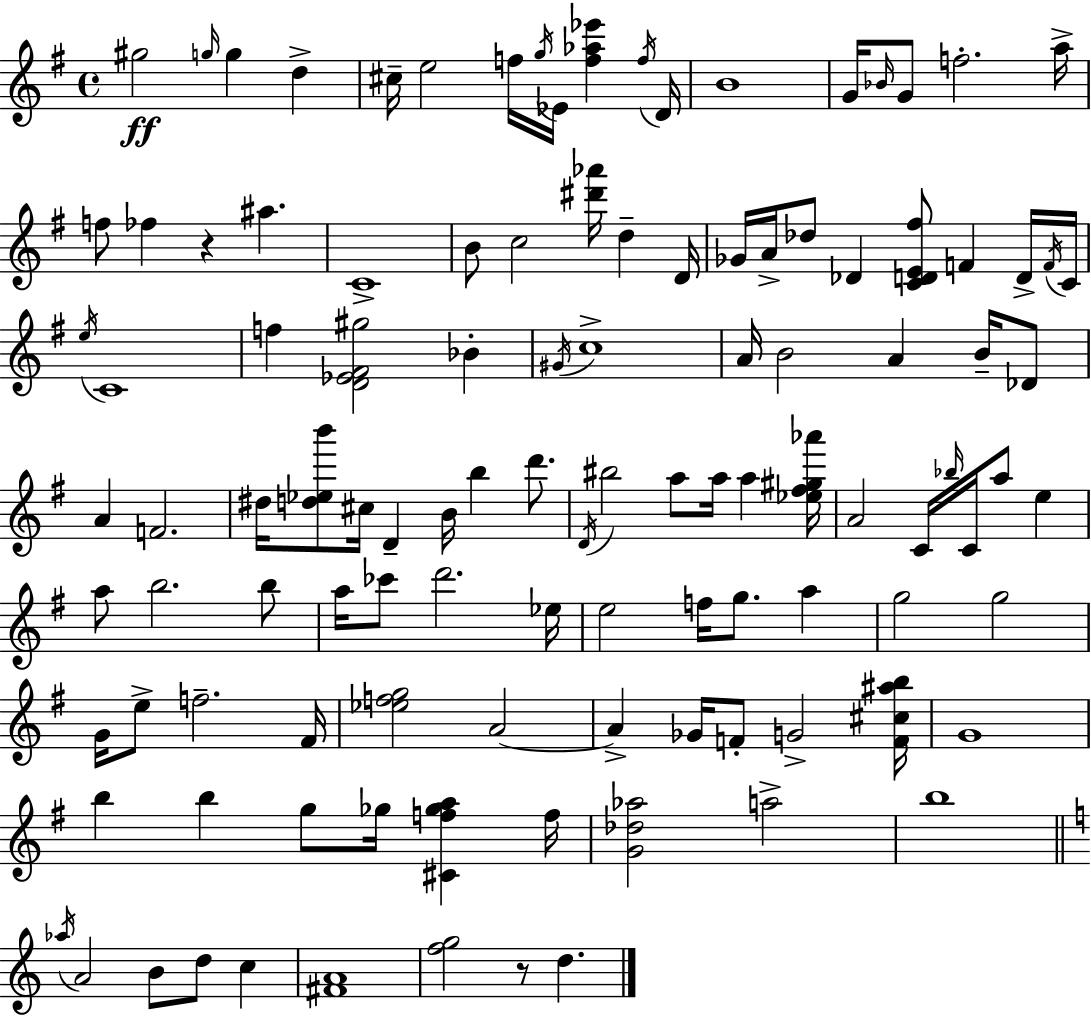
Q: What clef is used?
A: treble